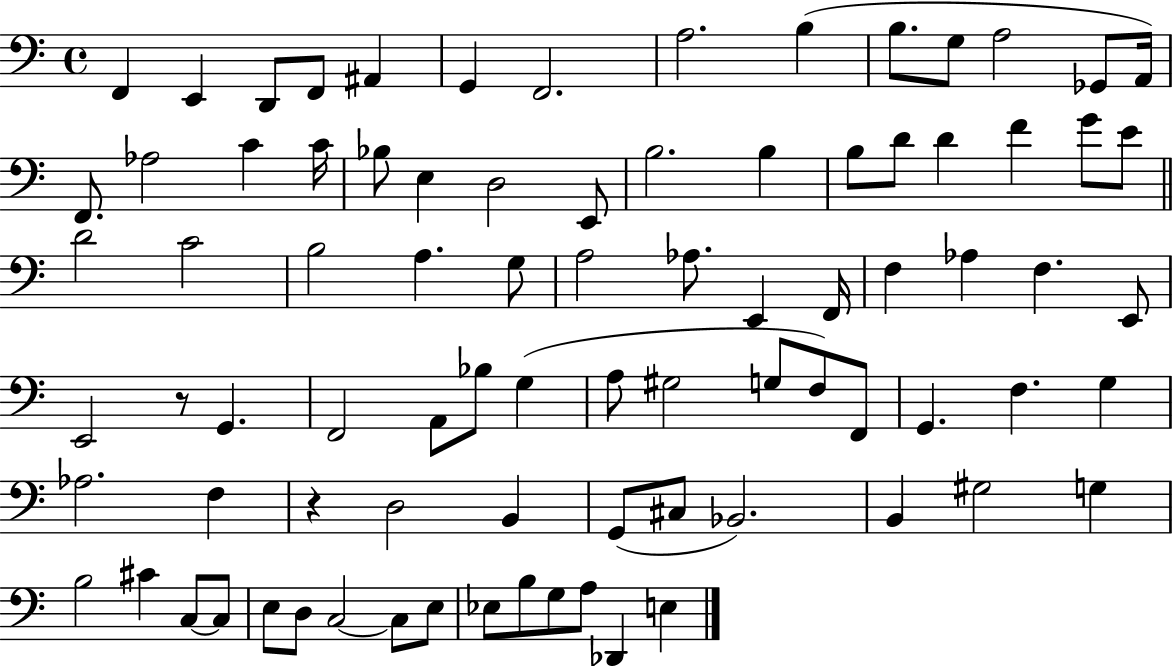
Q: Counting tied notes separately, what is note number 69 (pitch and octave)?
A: C#4